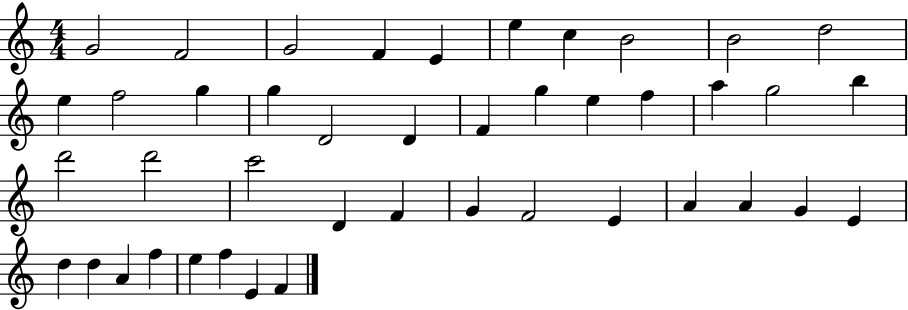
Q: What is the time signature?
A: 4/4